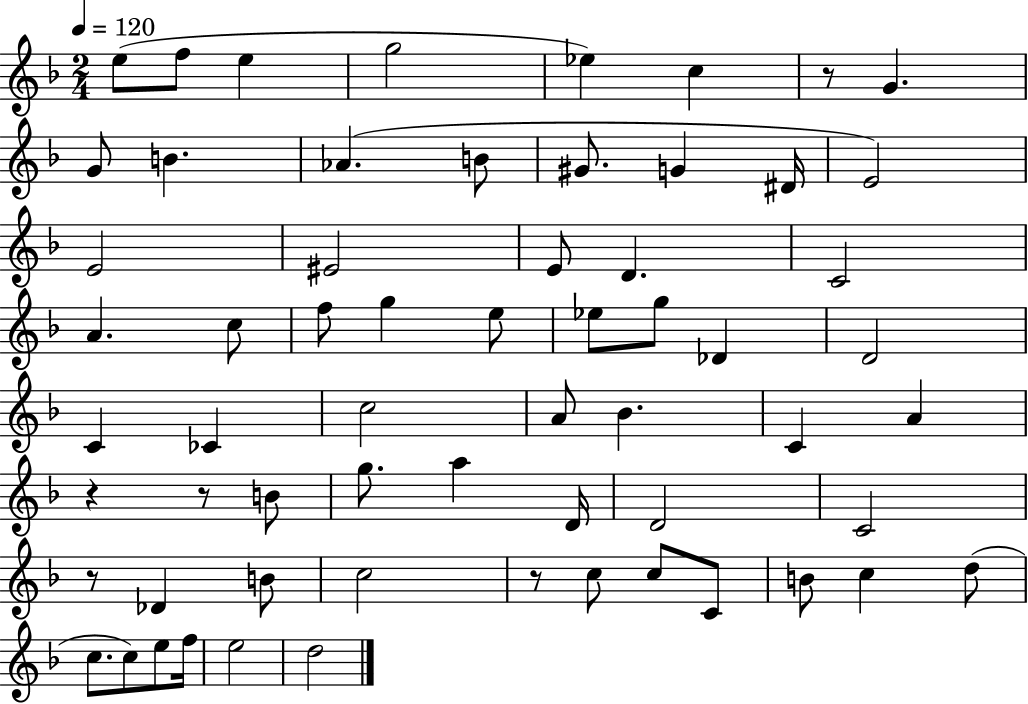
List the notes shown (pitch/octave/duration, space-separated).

E5/e F5/e E5/q G5/h Eb5/q C5/q R/e G4/q. G4/e B4/q. Ab4/q. B4/e G#4/e. G4/q D#4/s E4/h E4/h E#4/h E4/e D4/q. C4/h A4/q. C5/e F5/e G5/q E5/e Eb5/e G5/e Db4/q D4/h C4/q Cb4/q C5/h A4/e Bb4/q. C4/q A4/q R/q R/e B4/e G5/e. A5/q D4/s D4/h C4/h R/e Db4/q B4/e C5/h R/e C5/e C5/e C4/e B4/e C5/q D5/e C5/e. C5/e E5/e F5/s E5/h D5/h